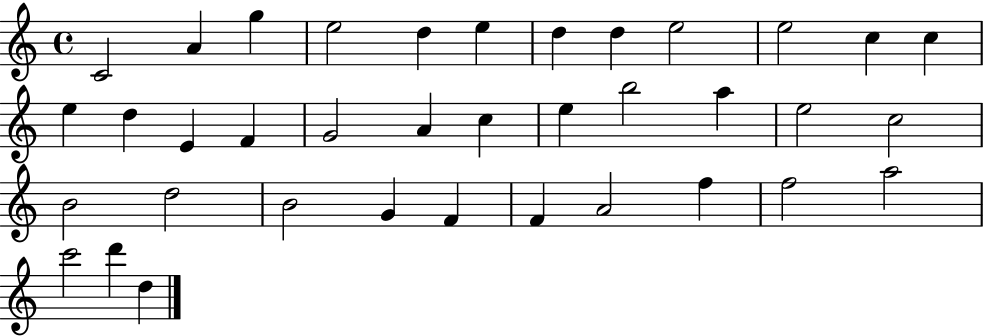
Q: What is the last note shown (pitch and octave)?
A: D5